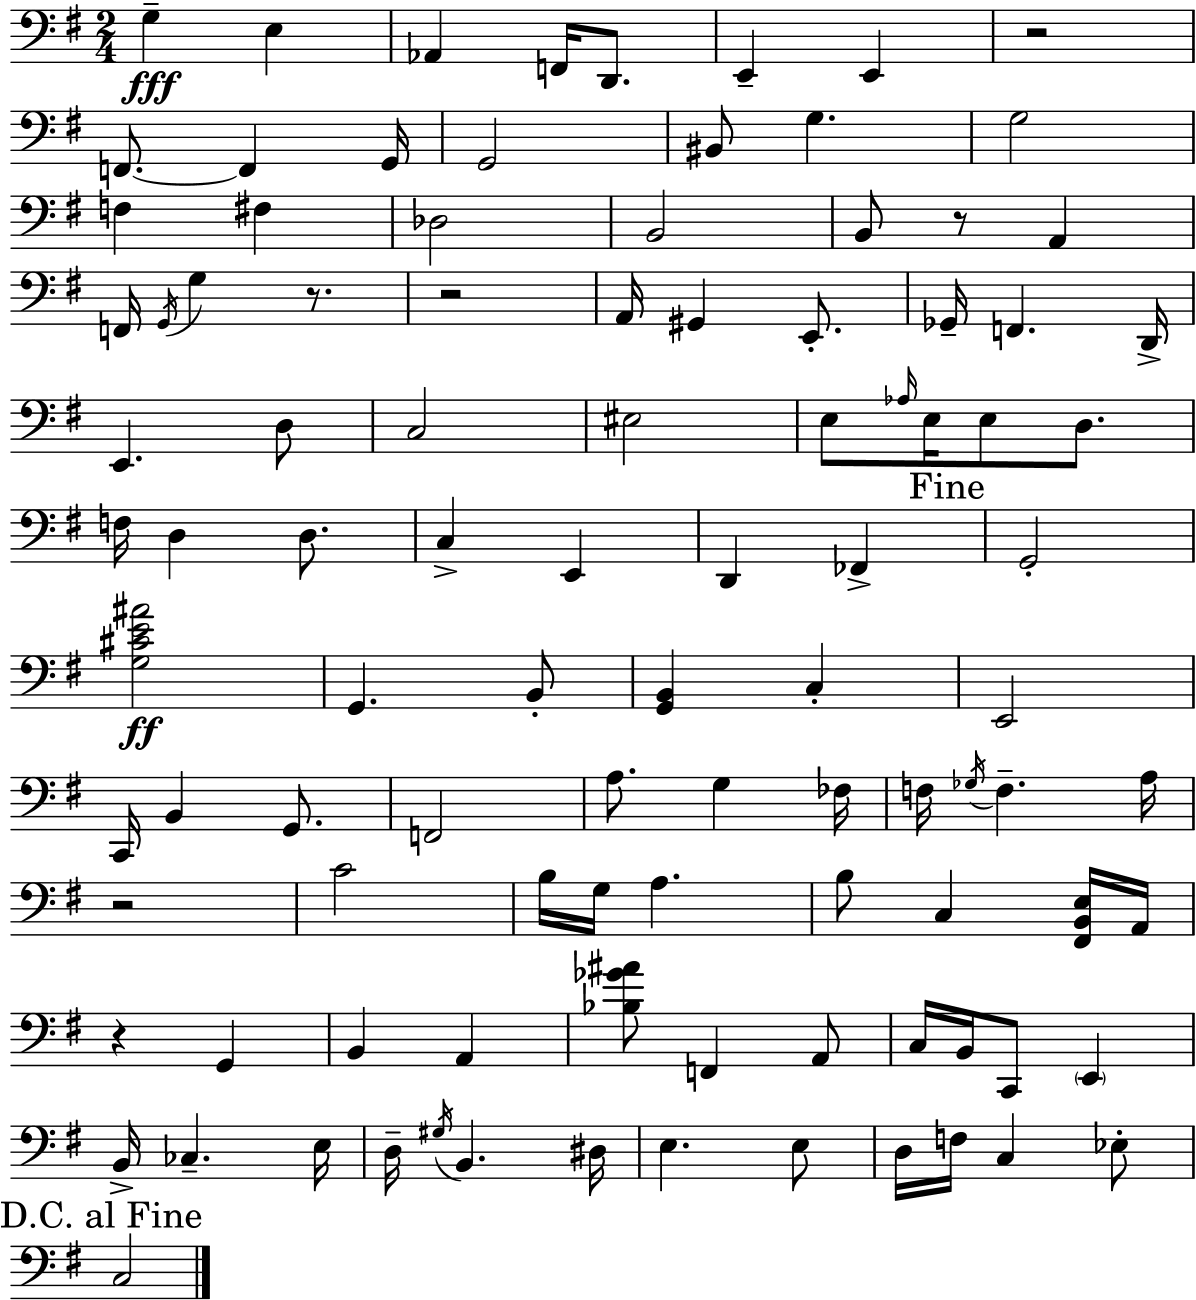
X:1
T:
M:2/4
L:1/8
K:G clef=bass
!fff!!tenuto!G,2 E,2 | _A,,2 =F,,/2 D,,3/2 | !tenuto!E,,2 E,,2 | z4 |
=F,,3/2- =F,,2 G,,/2 | G,,4 | ^B,, G,3 | G,4 |
=F,2 ^F,2 | _D,4 | B,,4 | B,, z A,,2 |
=F,,/2 {/G,,/2} G,2 z3/2 | z4 | A,,/2 ^G,,2 .E,,3/2 | !tenuto!_G,,/2 =F,,3 !accent!D,,/2 |
E,,3 D, | C,4 | ^E,4 | E, {_A,/2} E,/2 E, D,3/2 |
=F,/2 D,2 D,3/2 | !accent!C,2 E,,2 | D,,2 !accent!_F,,2 "^Fine"| .G,,4 |
!ff![G,^CE^A]4 | G,,3 .B,, | [G,,B,,]2 .C,2 | E,,4 |
C,,/2 B,,2 G,,3/2 | =F,,4 | A,3/2 G,2 _F,/2 | =F,/2 {/_G,/2} !tenuto!=F,3 A,/2 |
z4 | C4 | B,/2 G,/2 A,3 | B, C,2 [F,,B,,E,]/2 A,,/2 |
z2 G,,2 | B,,2 A,,2 | [_B,_G^A] =F,,2 =A,, | C,/2 B,,/2 C,, E,,2 |
!accent!B,,/2 !tenuto!_C,3 E,/2 | !tenuto!D,/2 {/^G,/2} B,,3 ^D,/2 | E,3 E, | D,/2 =F,/2 C,2 ._E, |
C,4 "^D.C. al Fine"|]